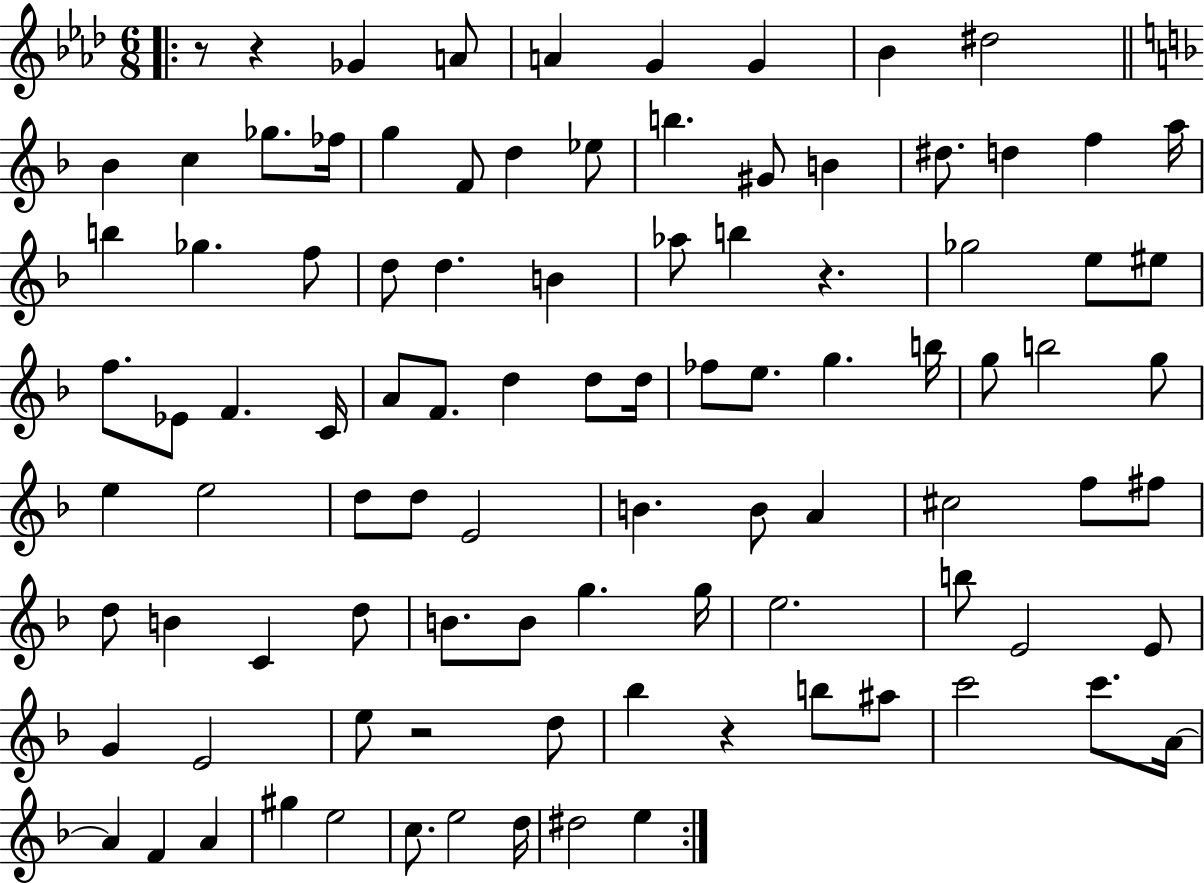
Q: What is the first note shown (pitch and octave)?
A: Gb4